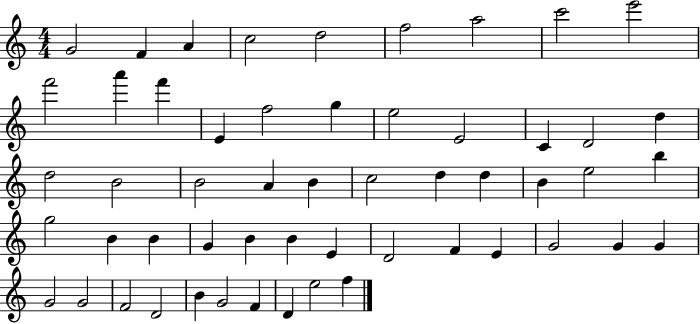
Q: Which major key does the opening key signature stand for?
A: C major